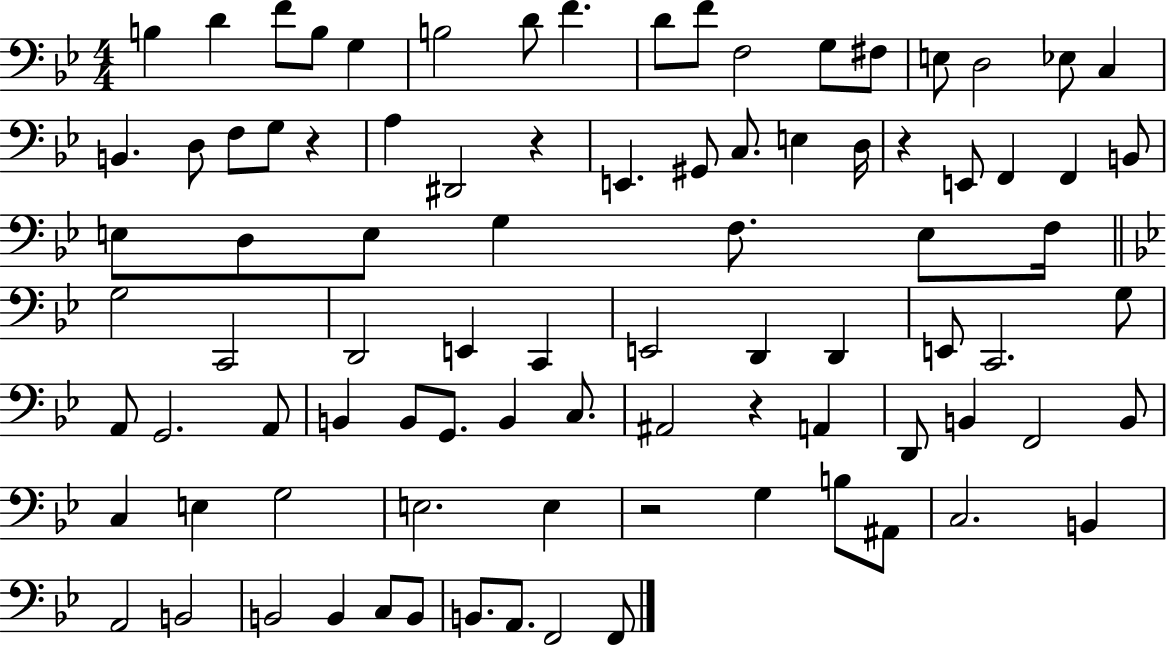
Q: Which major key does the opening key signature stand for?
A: Bb major